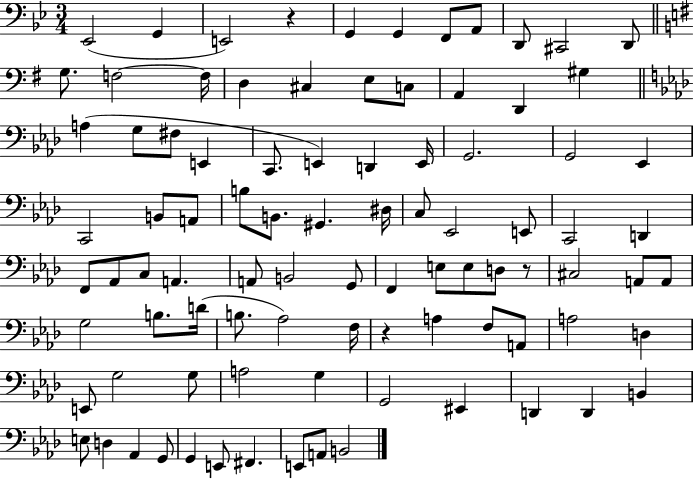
X:1
T:
M:3/4
L:1/8
K:Bb clef=bass
(E,,4 G,,2 | =E,,4) z2 | G,,2 G,,2 F,, A,, | D,, ^C,,4 D,, ||
K:G clef=bass
G,3/2 =F,4- =F,/2 | D,2 ^C,2 E, =C, | A,,2 D,,2 ^G,2 ||
K:Fm clef=bass
(=A,2 G, ^F, =E,,2 | C,,3/2 =E,,2) =D,,2 =E,,/2 | G,,6 | G,,4 E,,2 |
C,,4 =B,, =A,, | =B, =B,,3/2 ^G,,3 ^D,/2 | C, E,,4 =E,, | C,,4 =D,,2 |
F,, A,, C, =A,,3 | =A,, =B,,4 G,, | F,,2 =E, =E, =D, z | ^C,4 =A,, =A,, |
G,4 =B,3/2 (=D/2 | =B,3/2 A,4) F,/2 | z2 =A,2 F, =A,, | =A,4 =D,2 |
=E,, G,4 G, | =A,4 G,2 | G,,4 ^E,,2 | =D,,2 =D,,2 =B,,2 |
=E, =D,2 A,,2 G,, | G,,2 =E,, ^F,,3 | =E,, =A,, =B,,4 |]